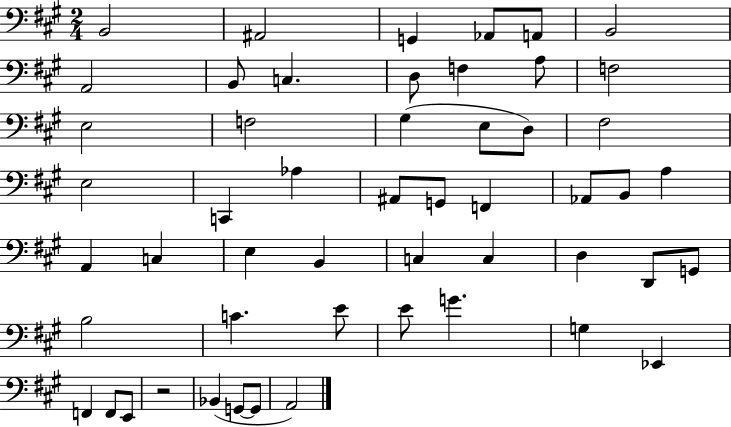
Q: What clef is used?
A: bass